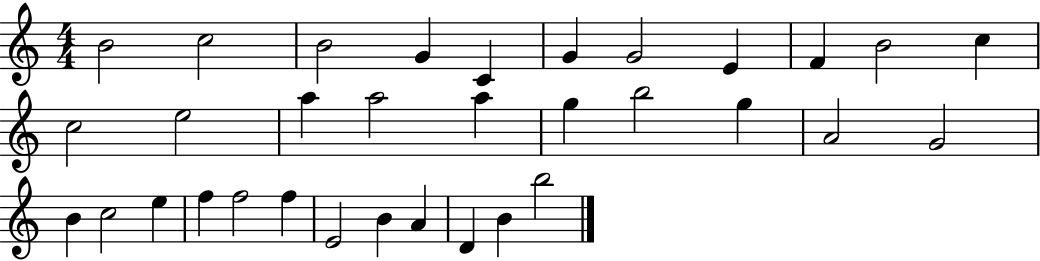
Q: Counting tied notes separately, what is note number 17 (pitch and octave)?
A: G5